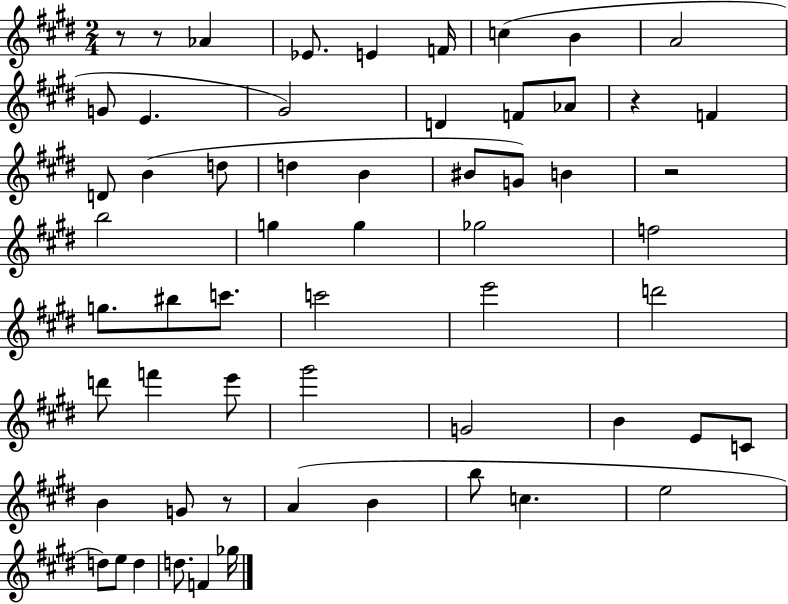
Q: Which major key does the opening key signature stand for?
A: E major